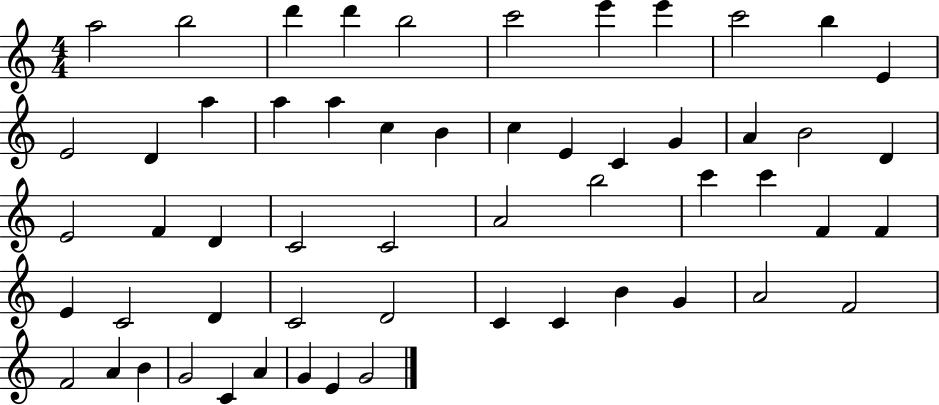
{
  \clef treble
  \numericTimeSignature
  \time 4/4
  \key c \major
  a''2 b''2 | d'''4 d'''4 b''2 | c'''2 e'''4 e'''4 | c'''2 b''4 e'4 | \break e'2 d'4 a''4 | a''4 a''4 c''4 b'4 | c''4 e'4 c'4 g'4 | a'4 b'2 d'4 | \break e'2 f'4 d'4 | c'2 c'2 | a'2 b''2 | c'''4 c'''4 f'4 f'4 | \break e'4 c'2 d'4 | c'2 d'2 | c'4 c'4 b'4 g'4 | a'2 f'2 | \break f'2 a'4 b'4 | g'2 c'4 a'4 | g'4 e'4 g'2 | \bar "|."
}